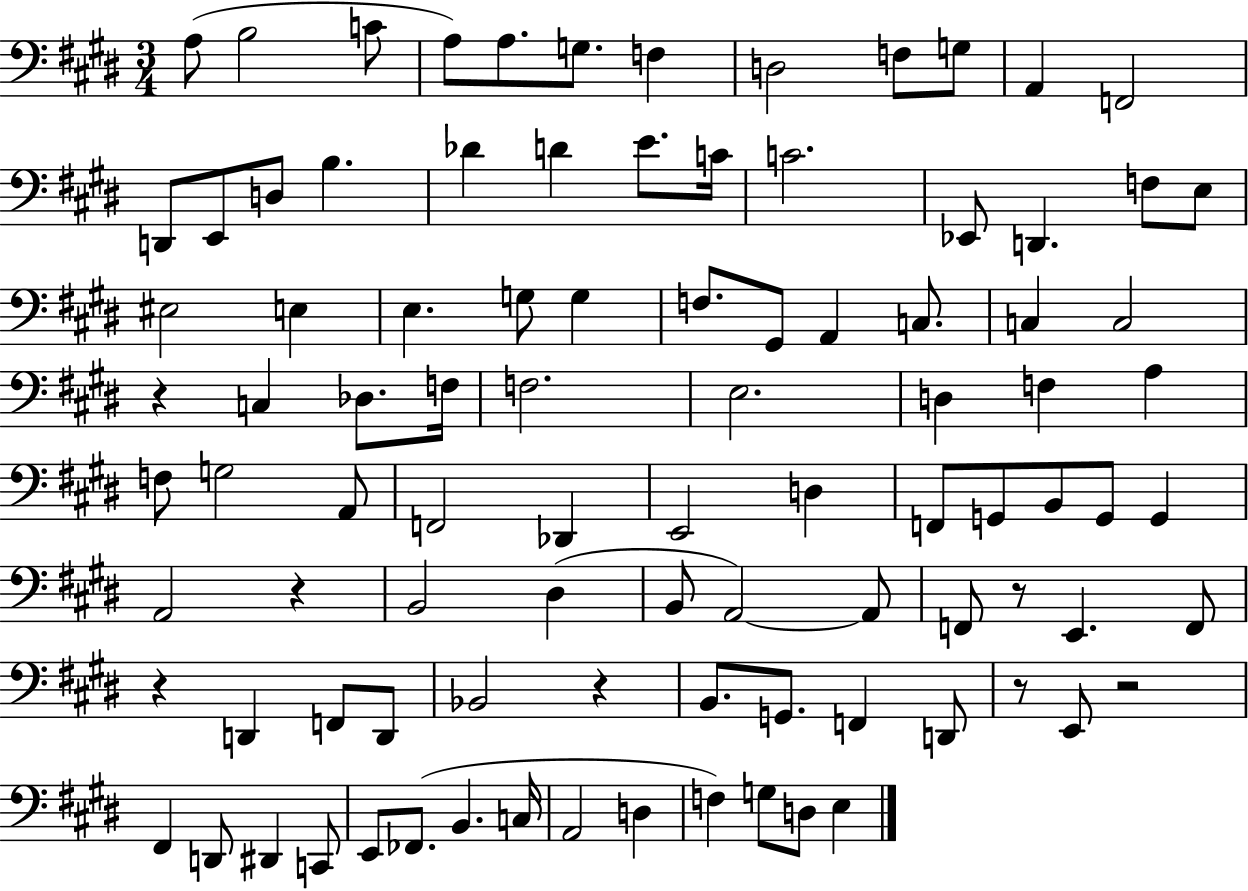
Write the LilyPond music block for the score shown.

{
  \clef bass
  \numericTimeSignature
  \time 3/4
  \key e \major
  a8( b2 c'8 | a8) a8. g8. f4 | d2 f8 g8 | a,4 f,2 | \break d,8 e,8 d8 b4. | des'4 d'4 e'8. c'16 | c'2. | ees,8 d,4. f8 e8 | \break eis2 e4 | e4. g8 g4 | f8. gis,8 a,4 c8. | c4 c2 | \break r4 c4 des8. f16 | f2. | e2. | d4 f4 a4 | \break f8 g2 a,8 | f,2 des,4 | e,2 d4 | f,8 g,8 b,8 g,8 g,4 | \break a,2 r4 | b,2 dis4( | b,8 a,2~) a,8 | f,8 r8 e,4. f,8 | \break r4 d,4 f,8 d,8 | bes,2 r4 | b,8. g,8. f,4 d,8 | r8 e,8 r2 | \break fis,4 d,8 dis,4 c,8 | e,8 fes,8.( b,4. c16 | a,2 d4 | f4) g8 d8 e4 | \break \bar "|."
}